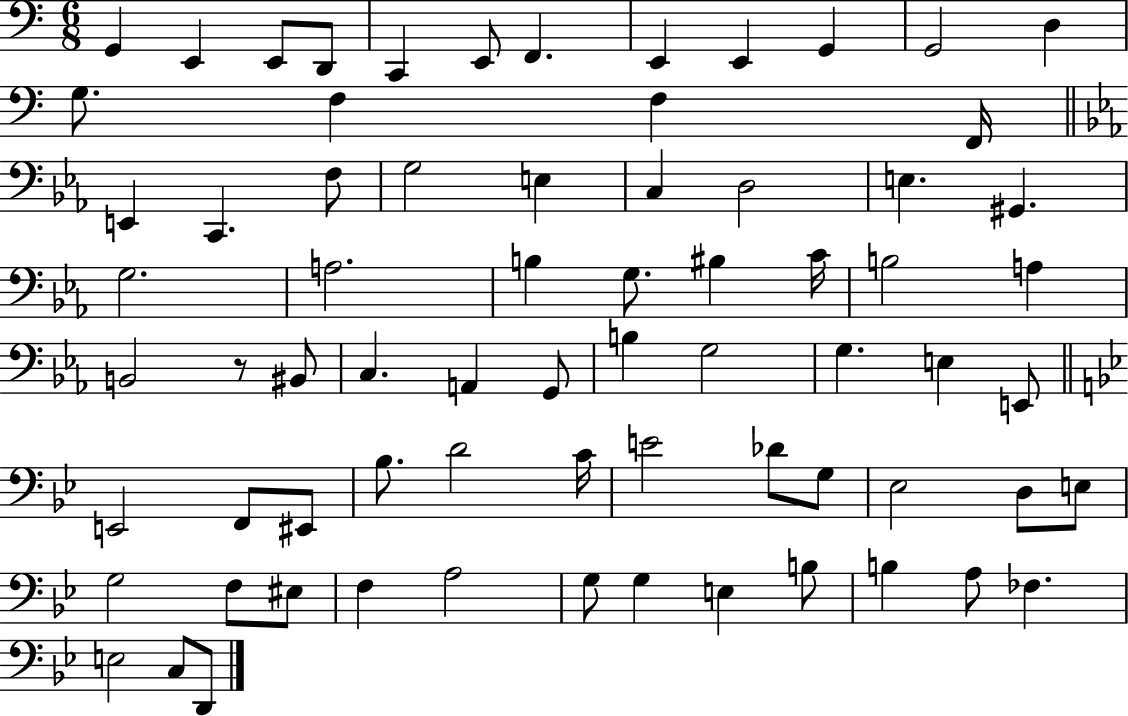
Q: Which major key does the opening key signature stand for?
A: C major